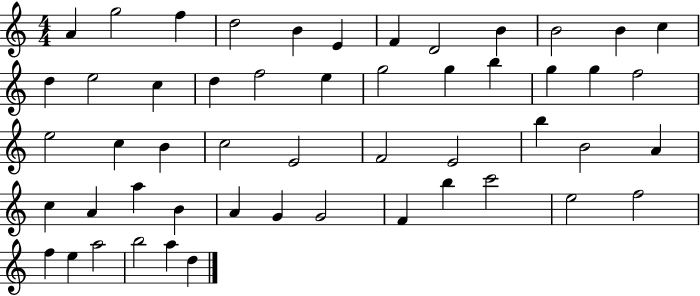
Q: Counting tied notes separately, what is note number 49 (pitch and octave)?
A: A5